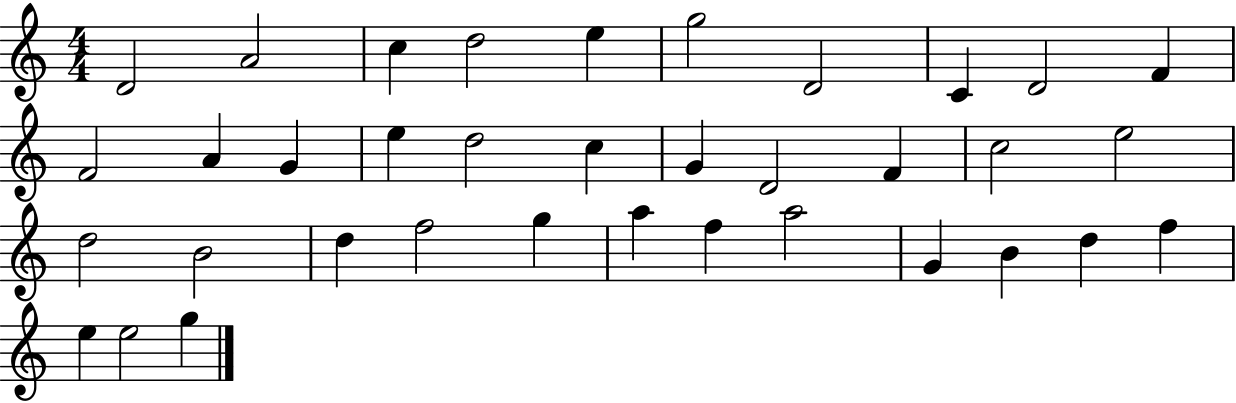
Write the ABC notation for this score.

X:1
T:
M:4/4
L:1/8
K:C
D4 A4 | c2 d4 e2 | g4 D4 | C2 D4 F2 |
F4 A2 G2 | e2 d4 c2 | G2 D4 F2 | c4 e4 |
d4 B4 | d2 f4 g2 | a2 f2 a4 | G2 B2 d2 f2 |
e2 e4 g2 |]